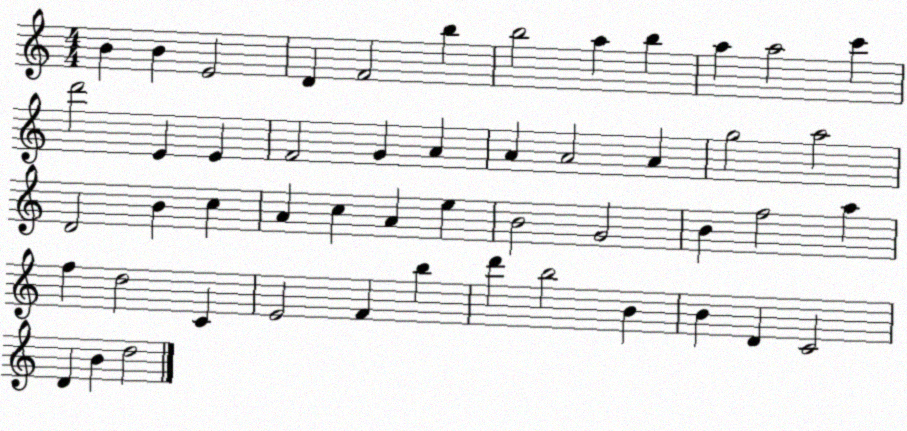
X:1
T:
M:4/4
L:1/8
K:C
B2 B2 E4 | D2 F4 b2 | b4 a2 b2 | a2 a4 c'2 |
d'4 E2 E2 | F4 G2 A2 | A2 A4 A2 | g4 a4 |
D4 B2 c2 | A2 c2 A2 e2 | B4 G4 | B2 f4 a2 |
f2 d4 C2 | E4 F2 b2 | d'2 b4 B2 | B2 D2 C4 |
D2 B2 d4 |]